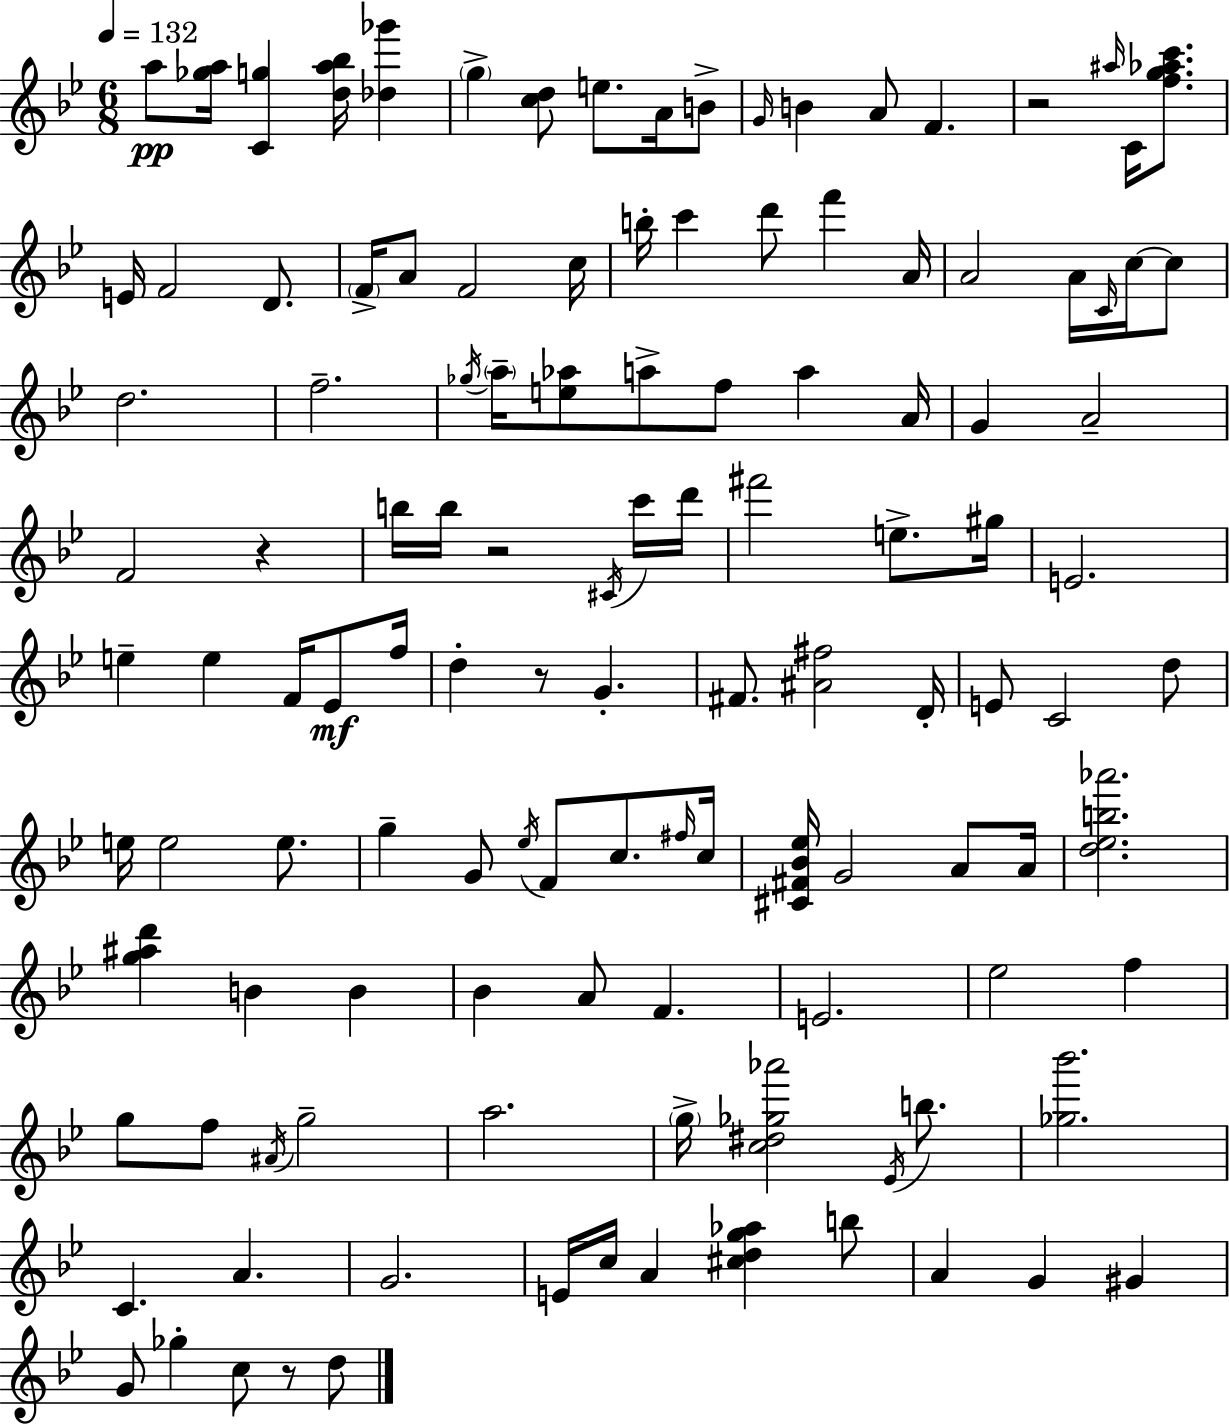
X:1
T:
M:6/8
L:1/8
Q:1/4=132
K:Gm
!pp!a [_ga]/2 [C=g]2 [dab]/2 [_d_g']2 | !accent!g2 [cd] =e3/2 A/2 !accent!=B | {G/2} =B2 A F3 | z4 {^a/2} C/2 [fg_ac']3/2 |
=E/2 F4 D3/2 | !accent!F/2 A F4 c/2 | .=b/2 c'2 d' f'2 A/2 | A4 A/2 {C/2} c/2- c |
d6 | !tenuto!f6 | {/_g/2} !tenuto!a/2 [=e_a] !accent!=a f =a2 =A/2 | G2 !tenuto!A4 |
F4 z2 | =b/2 =b/2 z4 {/^C/2} =c'/2 d'/2 | ^f'4 !accent!=e3/2 ^g/2 | =E6 |
!tenuto!=e2 =e2 F/2 !mf!_E f/2 | .d2 z .G3 | ^F3/2 [^A^f]4 .D/2 | =E C4 d |
=e/2 =e4 =e3/2 | !tenuto!g2 G {/e/2} F c3/2 {^f/2} c/2 | [^C^FBe]/2 G4 A A/2 | [de=b_a']6 |
[g^ad']2 =B2 =B2 | B2 A F3 | =E6 | e4 f2 |
g f {/^A/2} !tenuto!g4 | a6 | !accent!g/2 [c^d_g_a']4 {/E/2} =b3/2 | [_gb']6 |
C3 A3 | G6 | =E/2 c/2 A2 [^cdg_a]2 =b | A2 G2 ^G2 |
G ._g2 c z d |]